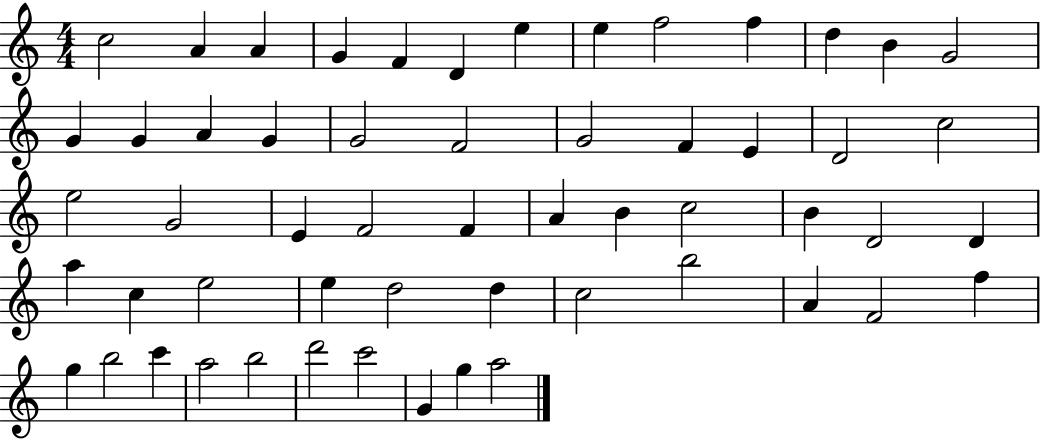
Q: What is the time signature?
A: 4/4